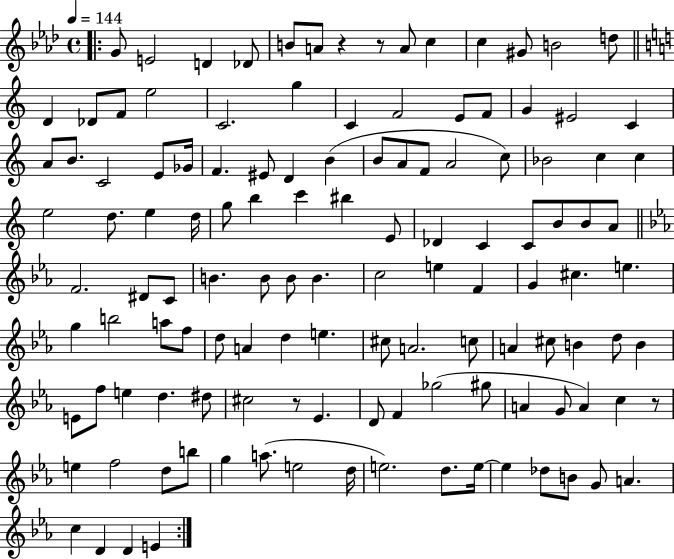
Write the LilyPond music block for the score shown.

{
  \clef treble
  \time 4/4
  \defaultTimeSignature
  \key aes \major
  \tempo 4 = 144
  \repeat volta 2 { \bar ".|:" g'8 e'2 d'4 des'8 | b'8 a'8 r4 r8 a'8 c''4 | c''4 gis'8 b'2 d''8 | \bar "||" \break \key c \major d'4 des'8 f'8 e''2 | c'2. g''4 | c'4 f'2 e'8 f'8 | g'4 eis'2 c'4 | \break a'8 b'8. c'2 e'8 ges'16 | f'4. eis'8 d'4 b'4( | b'8 a'8 f'8 a'2 c''8) | bes'2 c''4 c''4 | \break e''2 d''8. e''4 d''16 | g''8 b''4 c'''4 bis''4 e'8 | des'4 c'4 c'8 b'8 b'8 a'8 | \bar "||" \break \key c \minor f'2. dis'8 c'8 | b'4. b'8 b'8 b'4. | c''2 e''4 f'4 | g'4 cis''4. e''4. | \break g''4 b''2 a''8 f''8 | d''8 a'4 d''4 e''4. | cis''8 a'2. c''8 | a'4 cis''8 b'4 d''8 b'4 | \break e'8 f''8 e''4 d''4. dis''8 | cis''2 r8 ees'4. | d'8 f'4 ges''2( gis''8 | a'4 g'8 a'4) c''4 r8 | \break e''4 f''2 d''8 b''8 | g''4 a''8.( e''2 d''16 | e''2.) d''8. e''16~ | e''4 des''8 b'8 g'8 a'4. | \break c''4 d'4 d'4 e'4 | }
}